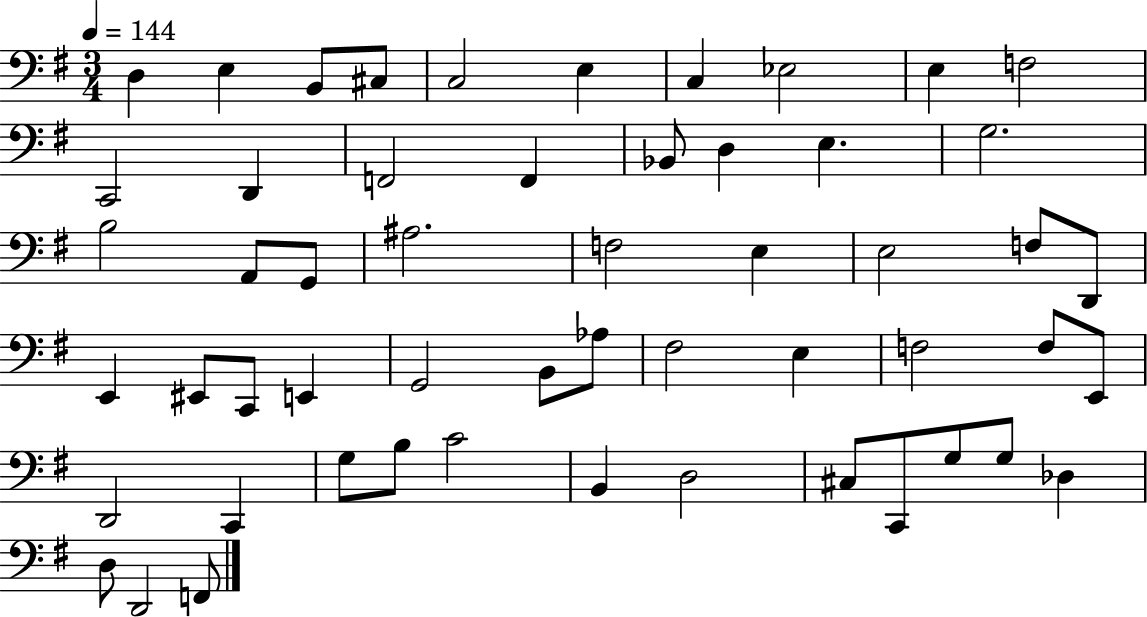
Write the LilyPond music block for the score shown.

{
  \clef bass
  \numericTimeSignature
  \time 3/4
  \key g \major
  \tempo 4 = 144
  d4 e4 b,8 cis8 | c2 e4 | c4 ees2 | e4 f2 | \break c,2 d,4 | f,2 f,4 | bes,8 d4 e4. | g2. | \break b2 a,8 g,8 | ais2. | f2 e4 | e2 f8 d,8 | \break e,4 eis,8 c,8 e,4 | g,2 b,8 aes8 | fis2 e4 | f2 f8 e,8 | \break d,2 c,4 | g8 b8 c'2 | b,4 d2 | cis8 c,8 g8 g8 des4 | \break d8 d,2 f,8 | \bar "|."
}